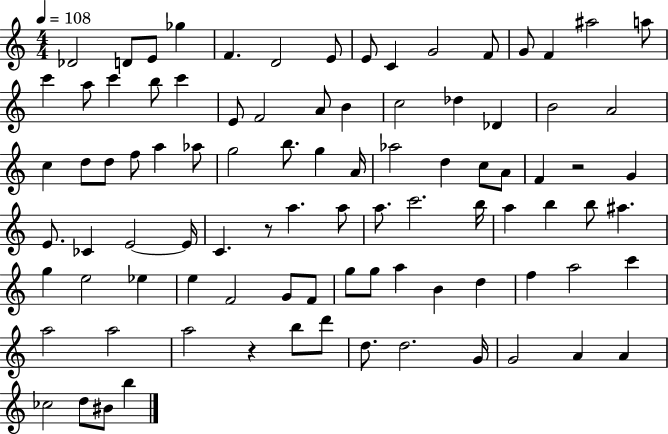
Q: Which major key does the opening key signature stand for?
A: C major